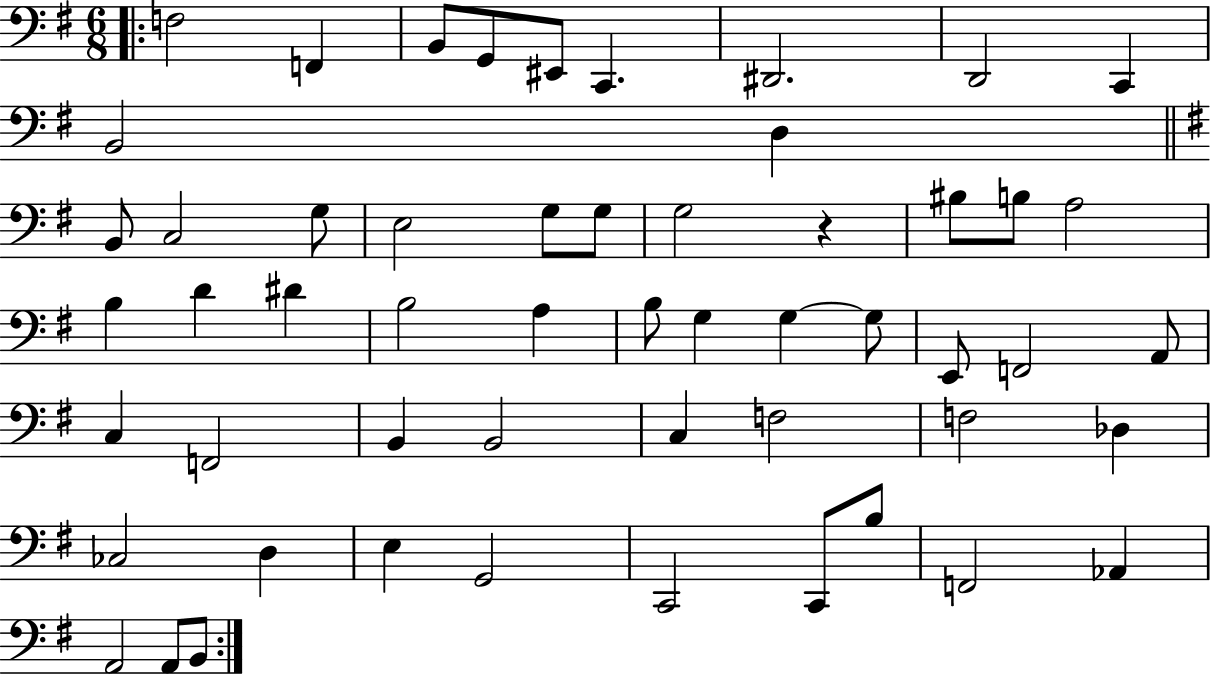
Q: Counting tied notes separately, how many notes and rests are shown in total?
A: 54